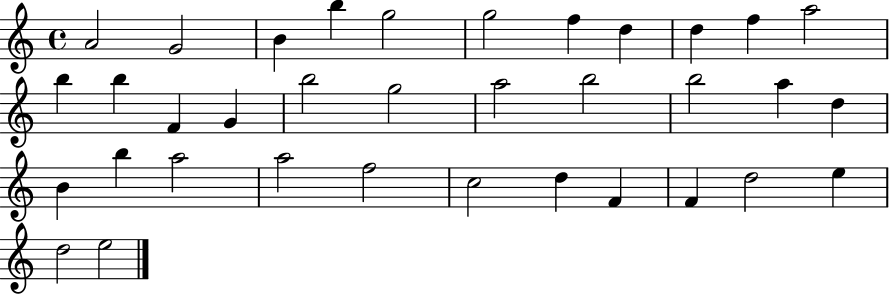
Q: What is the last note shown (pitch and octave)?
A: E5